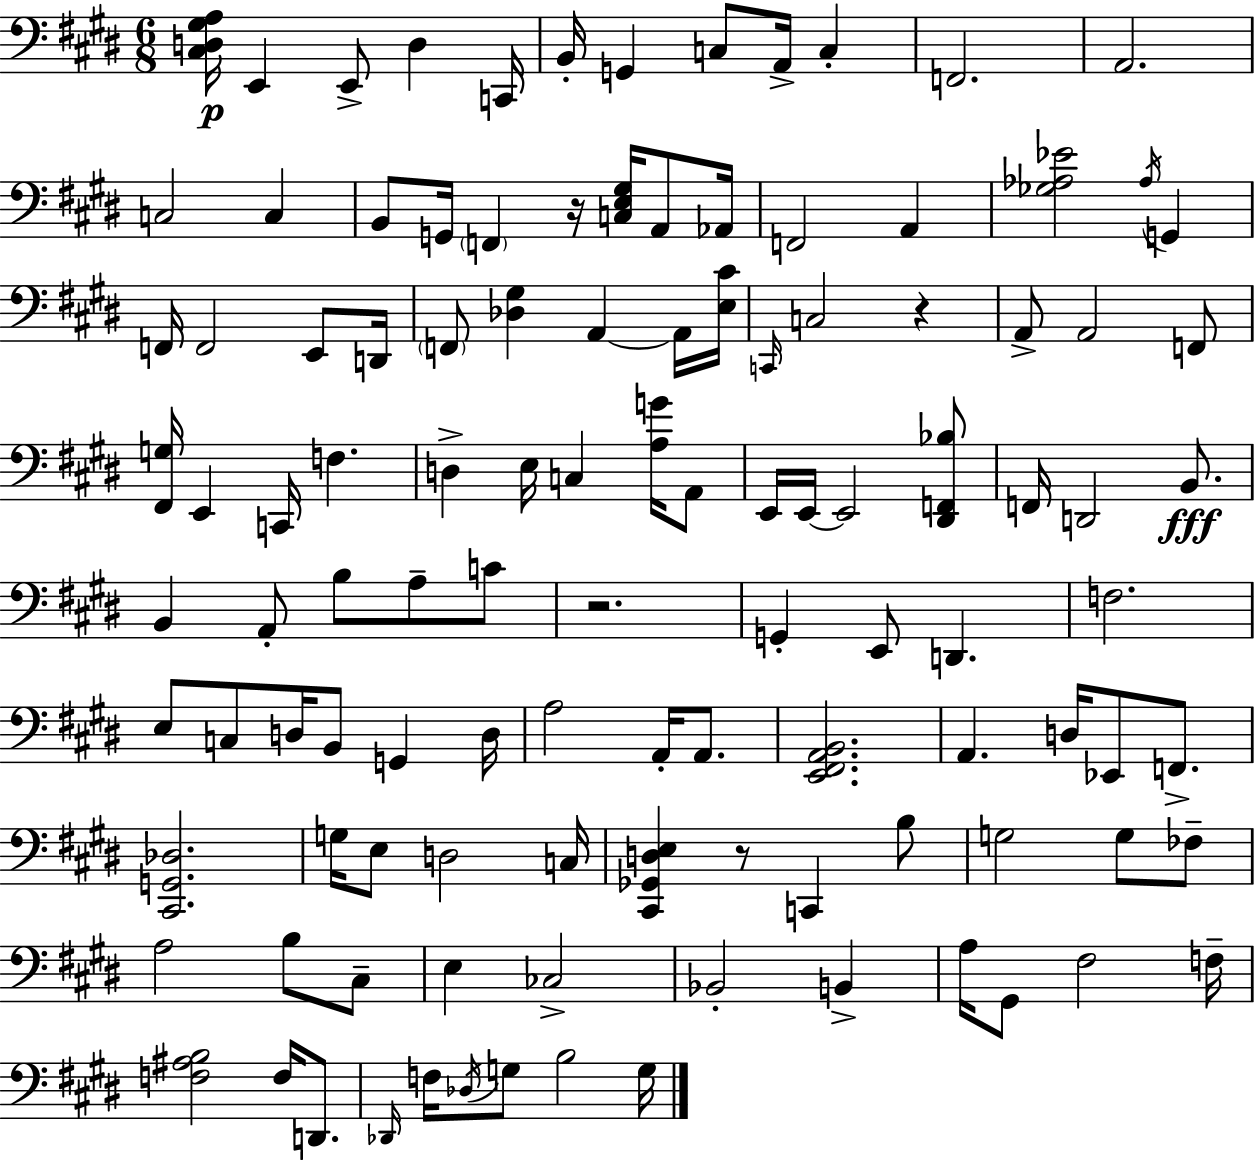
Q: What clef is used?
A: bass